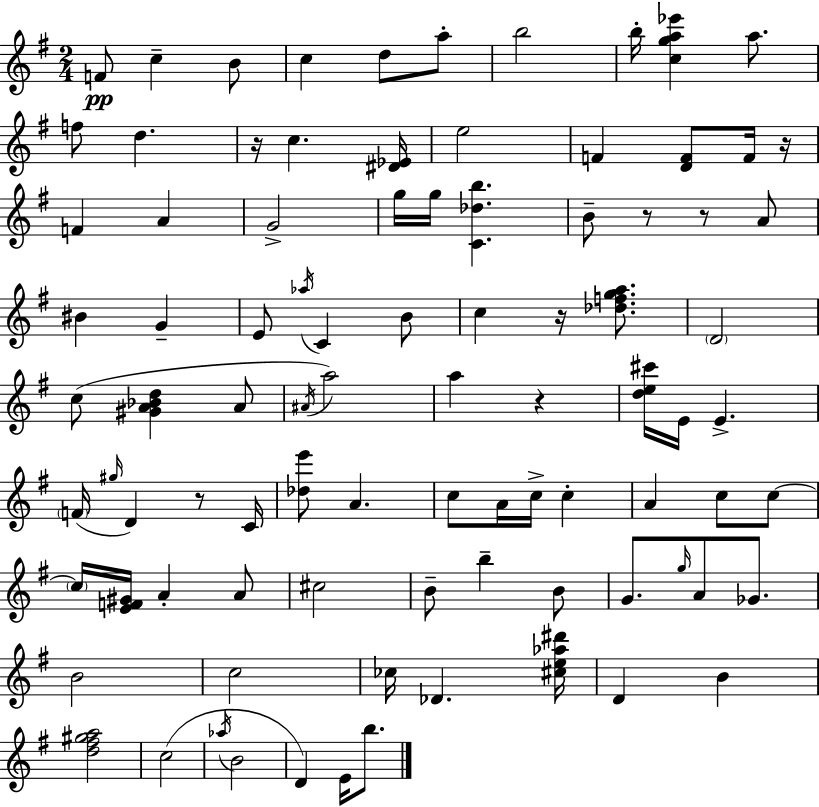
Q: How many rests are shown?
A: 7